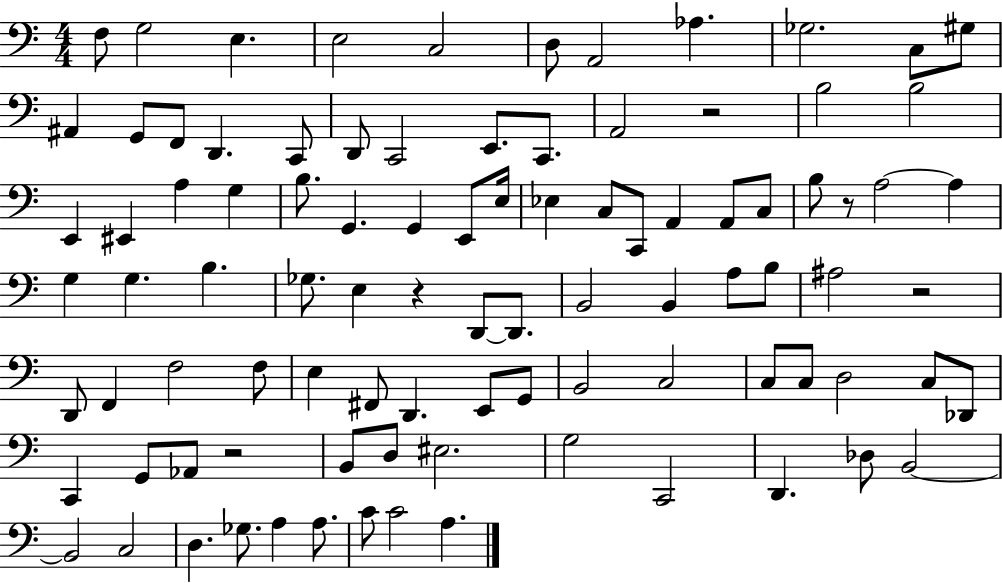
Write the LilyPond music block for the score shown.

{
  \clef bass
  \numericTimeSignature
  \time 4/4
  \key c \major
  f8 g2 e4. | e2 c2 | d8 a,2 aes4. | ges2. c8 gis8 | \break ais,4 g,8 f,8 d,4. c,8 | d,8 c,2 e,8. c,8. | a,2 r2 | b2 b2 | \break e,4 eis,4 a4 g4 | b8. g,4. g,4 e,8 e16 | ees4 c8 c,8 a,4 a,8 c8 | b8 r8 a2~ a4 | \break g4 g4. b4. | ges8. e4 r4 d,8~ d,8. | b,2 b,4 a8 b8 | ais2 r2 | \break d,8 f,4 f2 f8 | e4 fis,8 d,4. e,8 g,8 | b,2 c2 | c8 c8 d2 c8 des,8 | \break c,4 g,8 aes,8 r2 | b,8 d8 eis2. | g2 c,2 | d,4. des8 b,2~ | \break b,2 c2 | d4. ges8. a4 a8. | c'8 c'2 a4. | \bar "|."
}